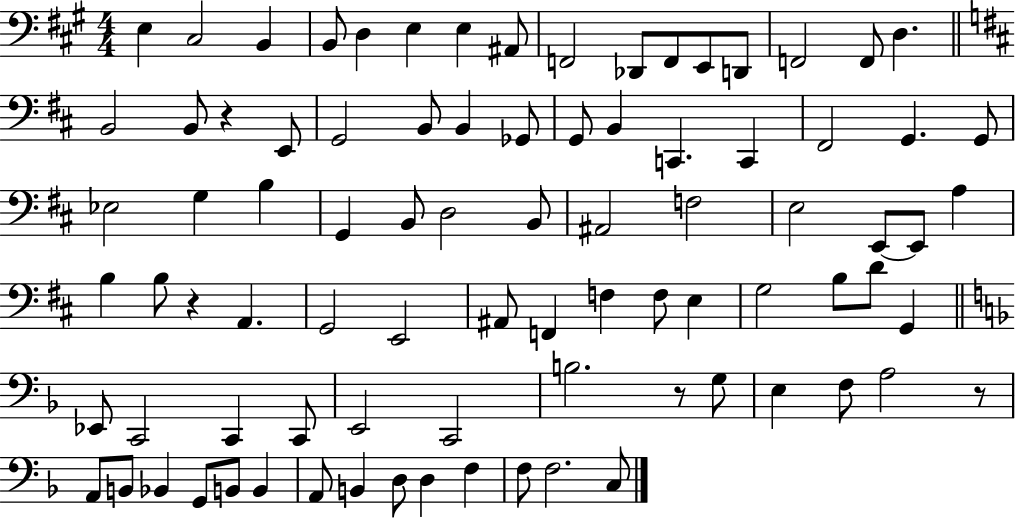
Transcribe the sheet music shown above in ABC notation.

X:1
T:
M:4/4
L:1/8
K:A clef=bass
E,2 C,4 B,,2 | B,, D,2 E,2 E,2 ^A,, | =F,,4 _D,, =F,, E,, =D,, | =F,,4 =F,, D,3 ||
K:D clef=bass
B,,4 B,, z2 E,, | G,,4 B,, B,,2 _G,, | G,, B,,2 =C,,3 =C,,2 | F,,4 G,,3 G,, |
_E,4 G,2 B,2 | G,,2 B,, D,4 B,, | ^A,,4 =F,4 | E,4 E,,- E,, A,2 |
B,2 B, z2 A,,3 | G,,4 E,,4 | ^A,, =F,,2 =F,2 =F, E,2 | G,4 B, D G,,2 ||
K:F clef=bass
_E,, C,,4 C,,2 C,, | E,,4 C,,4 | =B,6 z G, | E,2 F, A,4 z |
A,, =B,, _B,,2 G,, =B,, =B,,2 | A,, =B,,2 D, D,2 F,2 | F, F,6 C, |]